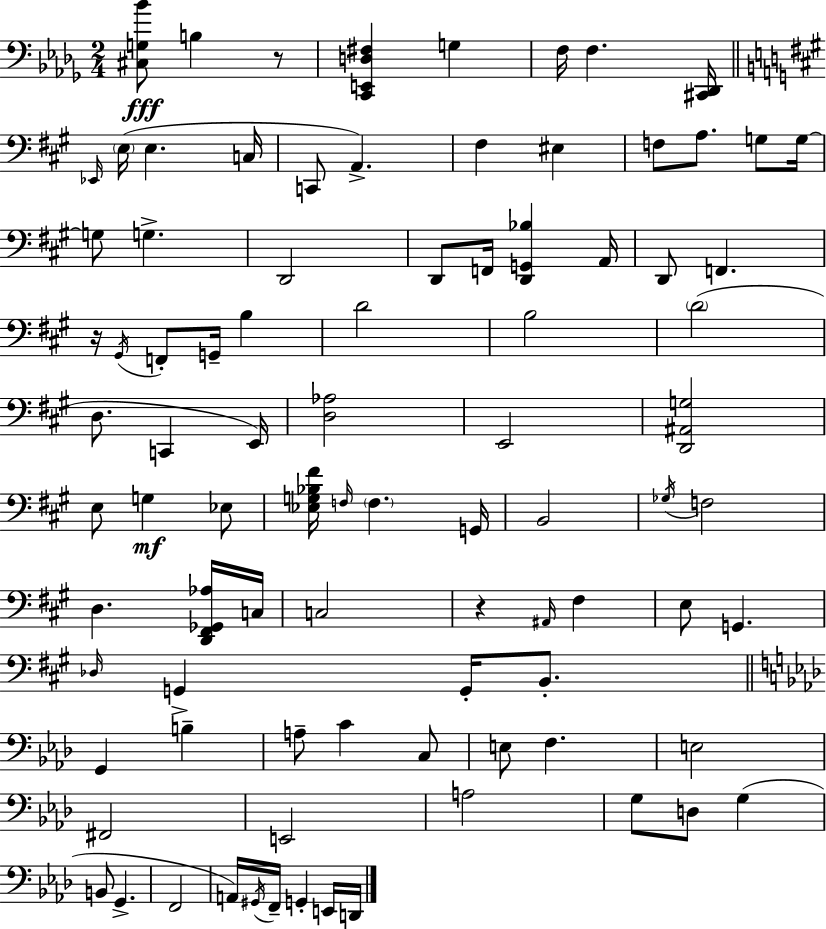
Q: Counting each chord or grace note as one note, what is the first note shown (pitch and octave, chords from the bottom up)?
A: [C#3,G3,Bb4]